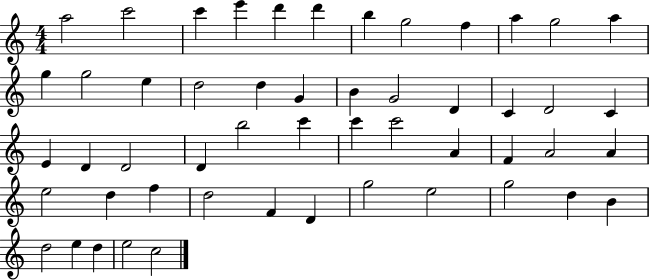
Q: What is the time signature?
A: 4/4